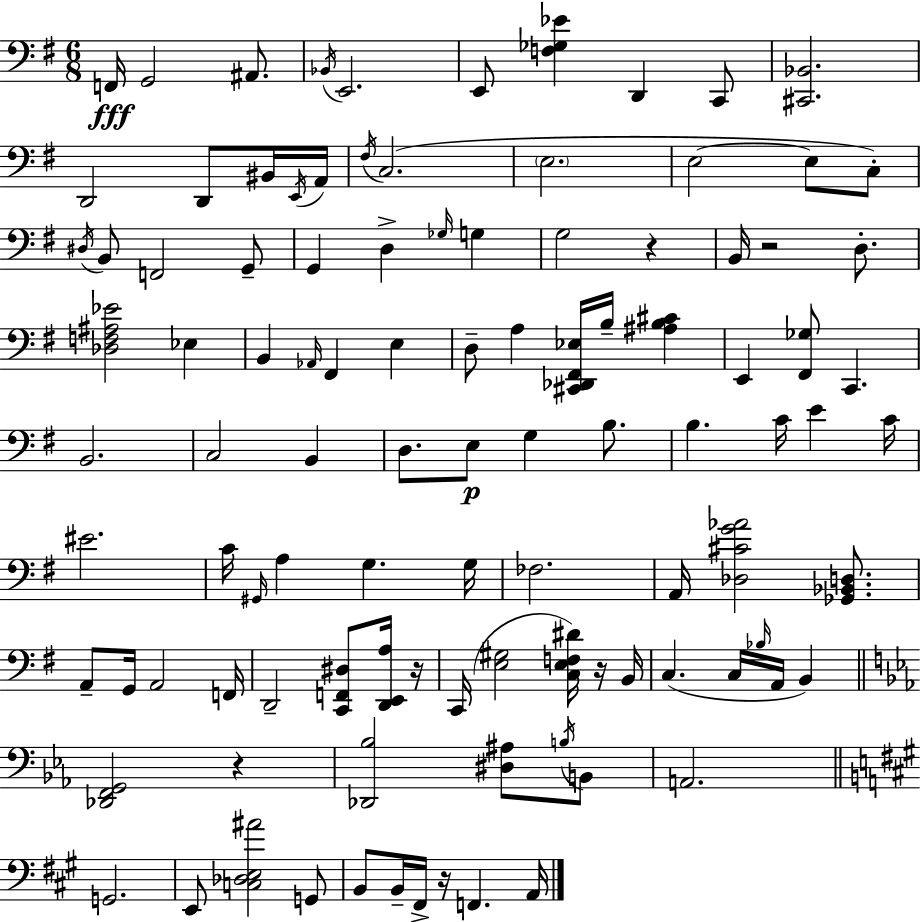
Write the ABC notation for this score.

X:1
T:
M:6/8
L:1/8
K:G clef=bass
!fff!=F,,/2 G,,4 ^A,,3/2 | {/_B,,/2} E,,6 | E,, [=F,_G,_E]2 D,,2 C,, | [^C,,_B,,]6 |
D,,4 D,, ^B,,/2 {/E,,/2} A,,/2 | {/F,/2} (C,6 | E,6 | E,4- E, .C,) |
{/^D,/2} B,, =F,,4 !tenuto!G,, | G,,2 !accent!D,2 {_G,/2} =G,2 | G,4 z2 | B,,/2 z4 .D,3/2 |
[_D,=F,^A,_E]4 _E,2 | B,,2 {_A,,/2} F,,2 E,2 | !tenuto!D, A,2 [^C,,_D,,F,,_E,]/2 !tenuto!B,/2 [^A,B,^C]2 | E,,2 [F,,_G,] C,,3 |
B,,6 | C,4 B,,2 | D,3/2 !p!E, G,2 B,3/2 | B,3 C/2 E2 C/2 |
^E6 | C/2 {^G,,/2} A,2 =G,3 =G,/2 | _F,6 | A,,/2 [_D,^CG_A]4 [_G,,_B,,=D,]3/2 |
!tenuto!A,, G,,/2 A,,4 =F,,/2 | !tenuto!D,,4 [C,,=F,,^D,] [=D,,E,,A,]/2 z/2 | (C,,/2 [E,^G,]4 [C,E,=F,^D]/2) z/2 B,,/2 | (C,3 C,/2 {_B,/2} A,,/2 =B,,2) ||
K:Cm clef=bass
[_D,,F,,G,,]4 z2 | [_D,,B,]4 [^D,^A,] {/=B,/2} =B,, | =A,,6 ||
K:A clef=bass
=G,,6 | E,, [=C,_D,E,^A]4 =G,, | B,, !tenuto!B,,/2 !accent!F,,/2 z/2 =F,,3 A,,/2 |]